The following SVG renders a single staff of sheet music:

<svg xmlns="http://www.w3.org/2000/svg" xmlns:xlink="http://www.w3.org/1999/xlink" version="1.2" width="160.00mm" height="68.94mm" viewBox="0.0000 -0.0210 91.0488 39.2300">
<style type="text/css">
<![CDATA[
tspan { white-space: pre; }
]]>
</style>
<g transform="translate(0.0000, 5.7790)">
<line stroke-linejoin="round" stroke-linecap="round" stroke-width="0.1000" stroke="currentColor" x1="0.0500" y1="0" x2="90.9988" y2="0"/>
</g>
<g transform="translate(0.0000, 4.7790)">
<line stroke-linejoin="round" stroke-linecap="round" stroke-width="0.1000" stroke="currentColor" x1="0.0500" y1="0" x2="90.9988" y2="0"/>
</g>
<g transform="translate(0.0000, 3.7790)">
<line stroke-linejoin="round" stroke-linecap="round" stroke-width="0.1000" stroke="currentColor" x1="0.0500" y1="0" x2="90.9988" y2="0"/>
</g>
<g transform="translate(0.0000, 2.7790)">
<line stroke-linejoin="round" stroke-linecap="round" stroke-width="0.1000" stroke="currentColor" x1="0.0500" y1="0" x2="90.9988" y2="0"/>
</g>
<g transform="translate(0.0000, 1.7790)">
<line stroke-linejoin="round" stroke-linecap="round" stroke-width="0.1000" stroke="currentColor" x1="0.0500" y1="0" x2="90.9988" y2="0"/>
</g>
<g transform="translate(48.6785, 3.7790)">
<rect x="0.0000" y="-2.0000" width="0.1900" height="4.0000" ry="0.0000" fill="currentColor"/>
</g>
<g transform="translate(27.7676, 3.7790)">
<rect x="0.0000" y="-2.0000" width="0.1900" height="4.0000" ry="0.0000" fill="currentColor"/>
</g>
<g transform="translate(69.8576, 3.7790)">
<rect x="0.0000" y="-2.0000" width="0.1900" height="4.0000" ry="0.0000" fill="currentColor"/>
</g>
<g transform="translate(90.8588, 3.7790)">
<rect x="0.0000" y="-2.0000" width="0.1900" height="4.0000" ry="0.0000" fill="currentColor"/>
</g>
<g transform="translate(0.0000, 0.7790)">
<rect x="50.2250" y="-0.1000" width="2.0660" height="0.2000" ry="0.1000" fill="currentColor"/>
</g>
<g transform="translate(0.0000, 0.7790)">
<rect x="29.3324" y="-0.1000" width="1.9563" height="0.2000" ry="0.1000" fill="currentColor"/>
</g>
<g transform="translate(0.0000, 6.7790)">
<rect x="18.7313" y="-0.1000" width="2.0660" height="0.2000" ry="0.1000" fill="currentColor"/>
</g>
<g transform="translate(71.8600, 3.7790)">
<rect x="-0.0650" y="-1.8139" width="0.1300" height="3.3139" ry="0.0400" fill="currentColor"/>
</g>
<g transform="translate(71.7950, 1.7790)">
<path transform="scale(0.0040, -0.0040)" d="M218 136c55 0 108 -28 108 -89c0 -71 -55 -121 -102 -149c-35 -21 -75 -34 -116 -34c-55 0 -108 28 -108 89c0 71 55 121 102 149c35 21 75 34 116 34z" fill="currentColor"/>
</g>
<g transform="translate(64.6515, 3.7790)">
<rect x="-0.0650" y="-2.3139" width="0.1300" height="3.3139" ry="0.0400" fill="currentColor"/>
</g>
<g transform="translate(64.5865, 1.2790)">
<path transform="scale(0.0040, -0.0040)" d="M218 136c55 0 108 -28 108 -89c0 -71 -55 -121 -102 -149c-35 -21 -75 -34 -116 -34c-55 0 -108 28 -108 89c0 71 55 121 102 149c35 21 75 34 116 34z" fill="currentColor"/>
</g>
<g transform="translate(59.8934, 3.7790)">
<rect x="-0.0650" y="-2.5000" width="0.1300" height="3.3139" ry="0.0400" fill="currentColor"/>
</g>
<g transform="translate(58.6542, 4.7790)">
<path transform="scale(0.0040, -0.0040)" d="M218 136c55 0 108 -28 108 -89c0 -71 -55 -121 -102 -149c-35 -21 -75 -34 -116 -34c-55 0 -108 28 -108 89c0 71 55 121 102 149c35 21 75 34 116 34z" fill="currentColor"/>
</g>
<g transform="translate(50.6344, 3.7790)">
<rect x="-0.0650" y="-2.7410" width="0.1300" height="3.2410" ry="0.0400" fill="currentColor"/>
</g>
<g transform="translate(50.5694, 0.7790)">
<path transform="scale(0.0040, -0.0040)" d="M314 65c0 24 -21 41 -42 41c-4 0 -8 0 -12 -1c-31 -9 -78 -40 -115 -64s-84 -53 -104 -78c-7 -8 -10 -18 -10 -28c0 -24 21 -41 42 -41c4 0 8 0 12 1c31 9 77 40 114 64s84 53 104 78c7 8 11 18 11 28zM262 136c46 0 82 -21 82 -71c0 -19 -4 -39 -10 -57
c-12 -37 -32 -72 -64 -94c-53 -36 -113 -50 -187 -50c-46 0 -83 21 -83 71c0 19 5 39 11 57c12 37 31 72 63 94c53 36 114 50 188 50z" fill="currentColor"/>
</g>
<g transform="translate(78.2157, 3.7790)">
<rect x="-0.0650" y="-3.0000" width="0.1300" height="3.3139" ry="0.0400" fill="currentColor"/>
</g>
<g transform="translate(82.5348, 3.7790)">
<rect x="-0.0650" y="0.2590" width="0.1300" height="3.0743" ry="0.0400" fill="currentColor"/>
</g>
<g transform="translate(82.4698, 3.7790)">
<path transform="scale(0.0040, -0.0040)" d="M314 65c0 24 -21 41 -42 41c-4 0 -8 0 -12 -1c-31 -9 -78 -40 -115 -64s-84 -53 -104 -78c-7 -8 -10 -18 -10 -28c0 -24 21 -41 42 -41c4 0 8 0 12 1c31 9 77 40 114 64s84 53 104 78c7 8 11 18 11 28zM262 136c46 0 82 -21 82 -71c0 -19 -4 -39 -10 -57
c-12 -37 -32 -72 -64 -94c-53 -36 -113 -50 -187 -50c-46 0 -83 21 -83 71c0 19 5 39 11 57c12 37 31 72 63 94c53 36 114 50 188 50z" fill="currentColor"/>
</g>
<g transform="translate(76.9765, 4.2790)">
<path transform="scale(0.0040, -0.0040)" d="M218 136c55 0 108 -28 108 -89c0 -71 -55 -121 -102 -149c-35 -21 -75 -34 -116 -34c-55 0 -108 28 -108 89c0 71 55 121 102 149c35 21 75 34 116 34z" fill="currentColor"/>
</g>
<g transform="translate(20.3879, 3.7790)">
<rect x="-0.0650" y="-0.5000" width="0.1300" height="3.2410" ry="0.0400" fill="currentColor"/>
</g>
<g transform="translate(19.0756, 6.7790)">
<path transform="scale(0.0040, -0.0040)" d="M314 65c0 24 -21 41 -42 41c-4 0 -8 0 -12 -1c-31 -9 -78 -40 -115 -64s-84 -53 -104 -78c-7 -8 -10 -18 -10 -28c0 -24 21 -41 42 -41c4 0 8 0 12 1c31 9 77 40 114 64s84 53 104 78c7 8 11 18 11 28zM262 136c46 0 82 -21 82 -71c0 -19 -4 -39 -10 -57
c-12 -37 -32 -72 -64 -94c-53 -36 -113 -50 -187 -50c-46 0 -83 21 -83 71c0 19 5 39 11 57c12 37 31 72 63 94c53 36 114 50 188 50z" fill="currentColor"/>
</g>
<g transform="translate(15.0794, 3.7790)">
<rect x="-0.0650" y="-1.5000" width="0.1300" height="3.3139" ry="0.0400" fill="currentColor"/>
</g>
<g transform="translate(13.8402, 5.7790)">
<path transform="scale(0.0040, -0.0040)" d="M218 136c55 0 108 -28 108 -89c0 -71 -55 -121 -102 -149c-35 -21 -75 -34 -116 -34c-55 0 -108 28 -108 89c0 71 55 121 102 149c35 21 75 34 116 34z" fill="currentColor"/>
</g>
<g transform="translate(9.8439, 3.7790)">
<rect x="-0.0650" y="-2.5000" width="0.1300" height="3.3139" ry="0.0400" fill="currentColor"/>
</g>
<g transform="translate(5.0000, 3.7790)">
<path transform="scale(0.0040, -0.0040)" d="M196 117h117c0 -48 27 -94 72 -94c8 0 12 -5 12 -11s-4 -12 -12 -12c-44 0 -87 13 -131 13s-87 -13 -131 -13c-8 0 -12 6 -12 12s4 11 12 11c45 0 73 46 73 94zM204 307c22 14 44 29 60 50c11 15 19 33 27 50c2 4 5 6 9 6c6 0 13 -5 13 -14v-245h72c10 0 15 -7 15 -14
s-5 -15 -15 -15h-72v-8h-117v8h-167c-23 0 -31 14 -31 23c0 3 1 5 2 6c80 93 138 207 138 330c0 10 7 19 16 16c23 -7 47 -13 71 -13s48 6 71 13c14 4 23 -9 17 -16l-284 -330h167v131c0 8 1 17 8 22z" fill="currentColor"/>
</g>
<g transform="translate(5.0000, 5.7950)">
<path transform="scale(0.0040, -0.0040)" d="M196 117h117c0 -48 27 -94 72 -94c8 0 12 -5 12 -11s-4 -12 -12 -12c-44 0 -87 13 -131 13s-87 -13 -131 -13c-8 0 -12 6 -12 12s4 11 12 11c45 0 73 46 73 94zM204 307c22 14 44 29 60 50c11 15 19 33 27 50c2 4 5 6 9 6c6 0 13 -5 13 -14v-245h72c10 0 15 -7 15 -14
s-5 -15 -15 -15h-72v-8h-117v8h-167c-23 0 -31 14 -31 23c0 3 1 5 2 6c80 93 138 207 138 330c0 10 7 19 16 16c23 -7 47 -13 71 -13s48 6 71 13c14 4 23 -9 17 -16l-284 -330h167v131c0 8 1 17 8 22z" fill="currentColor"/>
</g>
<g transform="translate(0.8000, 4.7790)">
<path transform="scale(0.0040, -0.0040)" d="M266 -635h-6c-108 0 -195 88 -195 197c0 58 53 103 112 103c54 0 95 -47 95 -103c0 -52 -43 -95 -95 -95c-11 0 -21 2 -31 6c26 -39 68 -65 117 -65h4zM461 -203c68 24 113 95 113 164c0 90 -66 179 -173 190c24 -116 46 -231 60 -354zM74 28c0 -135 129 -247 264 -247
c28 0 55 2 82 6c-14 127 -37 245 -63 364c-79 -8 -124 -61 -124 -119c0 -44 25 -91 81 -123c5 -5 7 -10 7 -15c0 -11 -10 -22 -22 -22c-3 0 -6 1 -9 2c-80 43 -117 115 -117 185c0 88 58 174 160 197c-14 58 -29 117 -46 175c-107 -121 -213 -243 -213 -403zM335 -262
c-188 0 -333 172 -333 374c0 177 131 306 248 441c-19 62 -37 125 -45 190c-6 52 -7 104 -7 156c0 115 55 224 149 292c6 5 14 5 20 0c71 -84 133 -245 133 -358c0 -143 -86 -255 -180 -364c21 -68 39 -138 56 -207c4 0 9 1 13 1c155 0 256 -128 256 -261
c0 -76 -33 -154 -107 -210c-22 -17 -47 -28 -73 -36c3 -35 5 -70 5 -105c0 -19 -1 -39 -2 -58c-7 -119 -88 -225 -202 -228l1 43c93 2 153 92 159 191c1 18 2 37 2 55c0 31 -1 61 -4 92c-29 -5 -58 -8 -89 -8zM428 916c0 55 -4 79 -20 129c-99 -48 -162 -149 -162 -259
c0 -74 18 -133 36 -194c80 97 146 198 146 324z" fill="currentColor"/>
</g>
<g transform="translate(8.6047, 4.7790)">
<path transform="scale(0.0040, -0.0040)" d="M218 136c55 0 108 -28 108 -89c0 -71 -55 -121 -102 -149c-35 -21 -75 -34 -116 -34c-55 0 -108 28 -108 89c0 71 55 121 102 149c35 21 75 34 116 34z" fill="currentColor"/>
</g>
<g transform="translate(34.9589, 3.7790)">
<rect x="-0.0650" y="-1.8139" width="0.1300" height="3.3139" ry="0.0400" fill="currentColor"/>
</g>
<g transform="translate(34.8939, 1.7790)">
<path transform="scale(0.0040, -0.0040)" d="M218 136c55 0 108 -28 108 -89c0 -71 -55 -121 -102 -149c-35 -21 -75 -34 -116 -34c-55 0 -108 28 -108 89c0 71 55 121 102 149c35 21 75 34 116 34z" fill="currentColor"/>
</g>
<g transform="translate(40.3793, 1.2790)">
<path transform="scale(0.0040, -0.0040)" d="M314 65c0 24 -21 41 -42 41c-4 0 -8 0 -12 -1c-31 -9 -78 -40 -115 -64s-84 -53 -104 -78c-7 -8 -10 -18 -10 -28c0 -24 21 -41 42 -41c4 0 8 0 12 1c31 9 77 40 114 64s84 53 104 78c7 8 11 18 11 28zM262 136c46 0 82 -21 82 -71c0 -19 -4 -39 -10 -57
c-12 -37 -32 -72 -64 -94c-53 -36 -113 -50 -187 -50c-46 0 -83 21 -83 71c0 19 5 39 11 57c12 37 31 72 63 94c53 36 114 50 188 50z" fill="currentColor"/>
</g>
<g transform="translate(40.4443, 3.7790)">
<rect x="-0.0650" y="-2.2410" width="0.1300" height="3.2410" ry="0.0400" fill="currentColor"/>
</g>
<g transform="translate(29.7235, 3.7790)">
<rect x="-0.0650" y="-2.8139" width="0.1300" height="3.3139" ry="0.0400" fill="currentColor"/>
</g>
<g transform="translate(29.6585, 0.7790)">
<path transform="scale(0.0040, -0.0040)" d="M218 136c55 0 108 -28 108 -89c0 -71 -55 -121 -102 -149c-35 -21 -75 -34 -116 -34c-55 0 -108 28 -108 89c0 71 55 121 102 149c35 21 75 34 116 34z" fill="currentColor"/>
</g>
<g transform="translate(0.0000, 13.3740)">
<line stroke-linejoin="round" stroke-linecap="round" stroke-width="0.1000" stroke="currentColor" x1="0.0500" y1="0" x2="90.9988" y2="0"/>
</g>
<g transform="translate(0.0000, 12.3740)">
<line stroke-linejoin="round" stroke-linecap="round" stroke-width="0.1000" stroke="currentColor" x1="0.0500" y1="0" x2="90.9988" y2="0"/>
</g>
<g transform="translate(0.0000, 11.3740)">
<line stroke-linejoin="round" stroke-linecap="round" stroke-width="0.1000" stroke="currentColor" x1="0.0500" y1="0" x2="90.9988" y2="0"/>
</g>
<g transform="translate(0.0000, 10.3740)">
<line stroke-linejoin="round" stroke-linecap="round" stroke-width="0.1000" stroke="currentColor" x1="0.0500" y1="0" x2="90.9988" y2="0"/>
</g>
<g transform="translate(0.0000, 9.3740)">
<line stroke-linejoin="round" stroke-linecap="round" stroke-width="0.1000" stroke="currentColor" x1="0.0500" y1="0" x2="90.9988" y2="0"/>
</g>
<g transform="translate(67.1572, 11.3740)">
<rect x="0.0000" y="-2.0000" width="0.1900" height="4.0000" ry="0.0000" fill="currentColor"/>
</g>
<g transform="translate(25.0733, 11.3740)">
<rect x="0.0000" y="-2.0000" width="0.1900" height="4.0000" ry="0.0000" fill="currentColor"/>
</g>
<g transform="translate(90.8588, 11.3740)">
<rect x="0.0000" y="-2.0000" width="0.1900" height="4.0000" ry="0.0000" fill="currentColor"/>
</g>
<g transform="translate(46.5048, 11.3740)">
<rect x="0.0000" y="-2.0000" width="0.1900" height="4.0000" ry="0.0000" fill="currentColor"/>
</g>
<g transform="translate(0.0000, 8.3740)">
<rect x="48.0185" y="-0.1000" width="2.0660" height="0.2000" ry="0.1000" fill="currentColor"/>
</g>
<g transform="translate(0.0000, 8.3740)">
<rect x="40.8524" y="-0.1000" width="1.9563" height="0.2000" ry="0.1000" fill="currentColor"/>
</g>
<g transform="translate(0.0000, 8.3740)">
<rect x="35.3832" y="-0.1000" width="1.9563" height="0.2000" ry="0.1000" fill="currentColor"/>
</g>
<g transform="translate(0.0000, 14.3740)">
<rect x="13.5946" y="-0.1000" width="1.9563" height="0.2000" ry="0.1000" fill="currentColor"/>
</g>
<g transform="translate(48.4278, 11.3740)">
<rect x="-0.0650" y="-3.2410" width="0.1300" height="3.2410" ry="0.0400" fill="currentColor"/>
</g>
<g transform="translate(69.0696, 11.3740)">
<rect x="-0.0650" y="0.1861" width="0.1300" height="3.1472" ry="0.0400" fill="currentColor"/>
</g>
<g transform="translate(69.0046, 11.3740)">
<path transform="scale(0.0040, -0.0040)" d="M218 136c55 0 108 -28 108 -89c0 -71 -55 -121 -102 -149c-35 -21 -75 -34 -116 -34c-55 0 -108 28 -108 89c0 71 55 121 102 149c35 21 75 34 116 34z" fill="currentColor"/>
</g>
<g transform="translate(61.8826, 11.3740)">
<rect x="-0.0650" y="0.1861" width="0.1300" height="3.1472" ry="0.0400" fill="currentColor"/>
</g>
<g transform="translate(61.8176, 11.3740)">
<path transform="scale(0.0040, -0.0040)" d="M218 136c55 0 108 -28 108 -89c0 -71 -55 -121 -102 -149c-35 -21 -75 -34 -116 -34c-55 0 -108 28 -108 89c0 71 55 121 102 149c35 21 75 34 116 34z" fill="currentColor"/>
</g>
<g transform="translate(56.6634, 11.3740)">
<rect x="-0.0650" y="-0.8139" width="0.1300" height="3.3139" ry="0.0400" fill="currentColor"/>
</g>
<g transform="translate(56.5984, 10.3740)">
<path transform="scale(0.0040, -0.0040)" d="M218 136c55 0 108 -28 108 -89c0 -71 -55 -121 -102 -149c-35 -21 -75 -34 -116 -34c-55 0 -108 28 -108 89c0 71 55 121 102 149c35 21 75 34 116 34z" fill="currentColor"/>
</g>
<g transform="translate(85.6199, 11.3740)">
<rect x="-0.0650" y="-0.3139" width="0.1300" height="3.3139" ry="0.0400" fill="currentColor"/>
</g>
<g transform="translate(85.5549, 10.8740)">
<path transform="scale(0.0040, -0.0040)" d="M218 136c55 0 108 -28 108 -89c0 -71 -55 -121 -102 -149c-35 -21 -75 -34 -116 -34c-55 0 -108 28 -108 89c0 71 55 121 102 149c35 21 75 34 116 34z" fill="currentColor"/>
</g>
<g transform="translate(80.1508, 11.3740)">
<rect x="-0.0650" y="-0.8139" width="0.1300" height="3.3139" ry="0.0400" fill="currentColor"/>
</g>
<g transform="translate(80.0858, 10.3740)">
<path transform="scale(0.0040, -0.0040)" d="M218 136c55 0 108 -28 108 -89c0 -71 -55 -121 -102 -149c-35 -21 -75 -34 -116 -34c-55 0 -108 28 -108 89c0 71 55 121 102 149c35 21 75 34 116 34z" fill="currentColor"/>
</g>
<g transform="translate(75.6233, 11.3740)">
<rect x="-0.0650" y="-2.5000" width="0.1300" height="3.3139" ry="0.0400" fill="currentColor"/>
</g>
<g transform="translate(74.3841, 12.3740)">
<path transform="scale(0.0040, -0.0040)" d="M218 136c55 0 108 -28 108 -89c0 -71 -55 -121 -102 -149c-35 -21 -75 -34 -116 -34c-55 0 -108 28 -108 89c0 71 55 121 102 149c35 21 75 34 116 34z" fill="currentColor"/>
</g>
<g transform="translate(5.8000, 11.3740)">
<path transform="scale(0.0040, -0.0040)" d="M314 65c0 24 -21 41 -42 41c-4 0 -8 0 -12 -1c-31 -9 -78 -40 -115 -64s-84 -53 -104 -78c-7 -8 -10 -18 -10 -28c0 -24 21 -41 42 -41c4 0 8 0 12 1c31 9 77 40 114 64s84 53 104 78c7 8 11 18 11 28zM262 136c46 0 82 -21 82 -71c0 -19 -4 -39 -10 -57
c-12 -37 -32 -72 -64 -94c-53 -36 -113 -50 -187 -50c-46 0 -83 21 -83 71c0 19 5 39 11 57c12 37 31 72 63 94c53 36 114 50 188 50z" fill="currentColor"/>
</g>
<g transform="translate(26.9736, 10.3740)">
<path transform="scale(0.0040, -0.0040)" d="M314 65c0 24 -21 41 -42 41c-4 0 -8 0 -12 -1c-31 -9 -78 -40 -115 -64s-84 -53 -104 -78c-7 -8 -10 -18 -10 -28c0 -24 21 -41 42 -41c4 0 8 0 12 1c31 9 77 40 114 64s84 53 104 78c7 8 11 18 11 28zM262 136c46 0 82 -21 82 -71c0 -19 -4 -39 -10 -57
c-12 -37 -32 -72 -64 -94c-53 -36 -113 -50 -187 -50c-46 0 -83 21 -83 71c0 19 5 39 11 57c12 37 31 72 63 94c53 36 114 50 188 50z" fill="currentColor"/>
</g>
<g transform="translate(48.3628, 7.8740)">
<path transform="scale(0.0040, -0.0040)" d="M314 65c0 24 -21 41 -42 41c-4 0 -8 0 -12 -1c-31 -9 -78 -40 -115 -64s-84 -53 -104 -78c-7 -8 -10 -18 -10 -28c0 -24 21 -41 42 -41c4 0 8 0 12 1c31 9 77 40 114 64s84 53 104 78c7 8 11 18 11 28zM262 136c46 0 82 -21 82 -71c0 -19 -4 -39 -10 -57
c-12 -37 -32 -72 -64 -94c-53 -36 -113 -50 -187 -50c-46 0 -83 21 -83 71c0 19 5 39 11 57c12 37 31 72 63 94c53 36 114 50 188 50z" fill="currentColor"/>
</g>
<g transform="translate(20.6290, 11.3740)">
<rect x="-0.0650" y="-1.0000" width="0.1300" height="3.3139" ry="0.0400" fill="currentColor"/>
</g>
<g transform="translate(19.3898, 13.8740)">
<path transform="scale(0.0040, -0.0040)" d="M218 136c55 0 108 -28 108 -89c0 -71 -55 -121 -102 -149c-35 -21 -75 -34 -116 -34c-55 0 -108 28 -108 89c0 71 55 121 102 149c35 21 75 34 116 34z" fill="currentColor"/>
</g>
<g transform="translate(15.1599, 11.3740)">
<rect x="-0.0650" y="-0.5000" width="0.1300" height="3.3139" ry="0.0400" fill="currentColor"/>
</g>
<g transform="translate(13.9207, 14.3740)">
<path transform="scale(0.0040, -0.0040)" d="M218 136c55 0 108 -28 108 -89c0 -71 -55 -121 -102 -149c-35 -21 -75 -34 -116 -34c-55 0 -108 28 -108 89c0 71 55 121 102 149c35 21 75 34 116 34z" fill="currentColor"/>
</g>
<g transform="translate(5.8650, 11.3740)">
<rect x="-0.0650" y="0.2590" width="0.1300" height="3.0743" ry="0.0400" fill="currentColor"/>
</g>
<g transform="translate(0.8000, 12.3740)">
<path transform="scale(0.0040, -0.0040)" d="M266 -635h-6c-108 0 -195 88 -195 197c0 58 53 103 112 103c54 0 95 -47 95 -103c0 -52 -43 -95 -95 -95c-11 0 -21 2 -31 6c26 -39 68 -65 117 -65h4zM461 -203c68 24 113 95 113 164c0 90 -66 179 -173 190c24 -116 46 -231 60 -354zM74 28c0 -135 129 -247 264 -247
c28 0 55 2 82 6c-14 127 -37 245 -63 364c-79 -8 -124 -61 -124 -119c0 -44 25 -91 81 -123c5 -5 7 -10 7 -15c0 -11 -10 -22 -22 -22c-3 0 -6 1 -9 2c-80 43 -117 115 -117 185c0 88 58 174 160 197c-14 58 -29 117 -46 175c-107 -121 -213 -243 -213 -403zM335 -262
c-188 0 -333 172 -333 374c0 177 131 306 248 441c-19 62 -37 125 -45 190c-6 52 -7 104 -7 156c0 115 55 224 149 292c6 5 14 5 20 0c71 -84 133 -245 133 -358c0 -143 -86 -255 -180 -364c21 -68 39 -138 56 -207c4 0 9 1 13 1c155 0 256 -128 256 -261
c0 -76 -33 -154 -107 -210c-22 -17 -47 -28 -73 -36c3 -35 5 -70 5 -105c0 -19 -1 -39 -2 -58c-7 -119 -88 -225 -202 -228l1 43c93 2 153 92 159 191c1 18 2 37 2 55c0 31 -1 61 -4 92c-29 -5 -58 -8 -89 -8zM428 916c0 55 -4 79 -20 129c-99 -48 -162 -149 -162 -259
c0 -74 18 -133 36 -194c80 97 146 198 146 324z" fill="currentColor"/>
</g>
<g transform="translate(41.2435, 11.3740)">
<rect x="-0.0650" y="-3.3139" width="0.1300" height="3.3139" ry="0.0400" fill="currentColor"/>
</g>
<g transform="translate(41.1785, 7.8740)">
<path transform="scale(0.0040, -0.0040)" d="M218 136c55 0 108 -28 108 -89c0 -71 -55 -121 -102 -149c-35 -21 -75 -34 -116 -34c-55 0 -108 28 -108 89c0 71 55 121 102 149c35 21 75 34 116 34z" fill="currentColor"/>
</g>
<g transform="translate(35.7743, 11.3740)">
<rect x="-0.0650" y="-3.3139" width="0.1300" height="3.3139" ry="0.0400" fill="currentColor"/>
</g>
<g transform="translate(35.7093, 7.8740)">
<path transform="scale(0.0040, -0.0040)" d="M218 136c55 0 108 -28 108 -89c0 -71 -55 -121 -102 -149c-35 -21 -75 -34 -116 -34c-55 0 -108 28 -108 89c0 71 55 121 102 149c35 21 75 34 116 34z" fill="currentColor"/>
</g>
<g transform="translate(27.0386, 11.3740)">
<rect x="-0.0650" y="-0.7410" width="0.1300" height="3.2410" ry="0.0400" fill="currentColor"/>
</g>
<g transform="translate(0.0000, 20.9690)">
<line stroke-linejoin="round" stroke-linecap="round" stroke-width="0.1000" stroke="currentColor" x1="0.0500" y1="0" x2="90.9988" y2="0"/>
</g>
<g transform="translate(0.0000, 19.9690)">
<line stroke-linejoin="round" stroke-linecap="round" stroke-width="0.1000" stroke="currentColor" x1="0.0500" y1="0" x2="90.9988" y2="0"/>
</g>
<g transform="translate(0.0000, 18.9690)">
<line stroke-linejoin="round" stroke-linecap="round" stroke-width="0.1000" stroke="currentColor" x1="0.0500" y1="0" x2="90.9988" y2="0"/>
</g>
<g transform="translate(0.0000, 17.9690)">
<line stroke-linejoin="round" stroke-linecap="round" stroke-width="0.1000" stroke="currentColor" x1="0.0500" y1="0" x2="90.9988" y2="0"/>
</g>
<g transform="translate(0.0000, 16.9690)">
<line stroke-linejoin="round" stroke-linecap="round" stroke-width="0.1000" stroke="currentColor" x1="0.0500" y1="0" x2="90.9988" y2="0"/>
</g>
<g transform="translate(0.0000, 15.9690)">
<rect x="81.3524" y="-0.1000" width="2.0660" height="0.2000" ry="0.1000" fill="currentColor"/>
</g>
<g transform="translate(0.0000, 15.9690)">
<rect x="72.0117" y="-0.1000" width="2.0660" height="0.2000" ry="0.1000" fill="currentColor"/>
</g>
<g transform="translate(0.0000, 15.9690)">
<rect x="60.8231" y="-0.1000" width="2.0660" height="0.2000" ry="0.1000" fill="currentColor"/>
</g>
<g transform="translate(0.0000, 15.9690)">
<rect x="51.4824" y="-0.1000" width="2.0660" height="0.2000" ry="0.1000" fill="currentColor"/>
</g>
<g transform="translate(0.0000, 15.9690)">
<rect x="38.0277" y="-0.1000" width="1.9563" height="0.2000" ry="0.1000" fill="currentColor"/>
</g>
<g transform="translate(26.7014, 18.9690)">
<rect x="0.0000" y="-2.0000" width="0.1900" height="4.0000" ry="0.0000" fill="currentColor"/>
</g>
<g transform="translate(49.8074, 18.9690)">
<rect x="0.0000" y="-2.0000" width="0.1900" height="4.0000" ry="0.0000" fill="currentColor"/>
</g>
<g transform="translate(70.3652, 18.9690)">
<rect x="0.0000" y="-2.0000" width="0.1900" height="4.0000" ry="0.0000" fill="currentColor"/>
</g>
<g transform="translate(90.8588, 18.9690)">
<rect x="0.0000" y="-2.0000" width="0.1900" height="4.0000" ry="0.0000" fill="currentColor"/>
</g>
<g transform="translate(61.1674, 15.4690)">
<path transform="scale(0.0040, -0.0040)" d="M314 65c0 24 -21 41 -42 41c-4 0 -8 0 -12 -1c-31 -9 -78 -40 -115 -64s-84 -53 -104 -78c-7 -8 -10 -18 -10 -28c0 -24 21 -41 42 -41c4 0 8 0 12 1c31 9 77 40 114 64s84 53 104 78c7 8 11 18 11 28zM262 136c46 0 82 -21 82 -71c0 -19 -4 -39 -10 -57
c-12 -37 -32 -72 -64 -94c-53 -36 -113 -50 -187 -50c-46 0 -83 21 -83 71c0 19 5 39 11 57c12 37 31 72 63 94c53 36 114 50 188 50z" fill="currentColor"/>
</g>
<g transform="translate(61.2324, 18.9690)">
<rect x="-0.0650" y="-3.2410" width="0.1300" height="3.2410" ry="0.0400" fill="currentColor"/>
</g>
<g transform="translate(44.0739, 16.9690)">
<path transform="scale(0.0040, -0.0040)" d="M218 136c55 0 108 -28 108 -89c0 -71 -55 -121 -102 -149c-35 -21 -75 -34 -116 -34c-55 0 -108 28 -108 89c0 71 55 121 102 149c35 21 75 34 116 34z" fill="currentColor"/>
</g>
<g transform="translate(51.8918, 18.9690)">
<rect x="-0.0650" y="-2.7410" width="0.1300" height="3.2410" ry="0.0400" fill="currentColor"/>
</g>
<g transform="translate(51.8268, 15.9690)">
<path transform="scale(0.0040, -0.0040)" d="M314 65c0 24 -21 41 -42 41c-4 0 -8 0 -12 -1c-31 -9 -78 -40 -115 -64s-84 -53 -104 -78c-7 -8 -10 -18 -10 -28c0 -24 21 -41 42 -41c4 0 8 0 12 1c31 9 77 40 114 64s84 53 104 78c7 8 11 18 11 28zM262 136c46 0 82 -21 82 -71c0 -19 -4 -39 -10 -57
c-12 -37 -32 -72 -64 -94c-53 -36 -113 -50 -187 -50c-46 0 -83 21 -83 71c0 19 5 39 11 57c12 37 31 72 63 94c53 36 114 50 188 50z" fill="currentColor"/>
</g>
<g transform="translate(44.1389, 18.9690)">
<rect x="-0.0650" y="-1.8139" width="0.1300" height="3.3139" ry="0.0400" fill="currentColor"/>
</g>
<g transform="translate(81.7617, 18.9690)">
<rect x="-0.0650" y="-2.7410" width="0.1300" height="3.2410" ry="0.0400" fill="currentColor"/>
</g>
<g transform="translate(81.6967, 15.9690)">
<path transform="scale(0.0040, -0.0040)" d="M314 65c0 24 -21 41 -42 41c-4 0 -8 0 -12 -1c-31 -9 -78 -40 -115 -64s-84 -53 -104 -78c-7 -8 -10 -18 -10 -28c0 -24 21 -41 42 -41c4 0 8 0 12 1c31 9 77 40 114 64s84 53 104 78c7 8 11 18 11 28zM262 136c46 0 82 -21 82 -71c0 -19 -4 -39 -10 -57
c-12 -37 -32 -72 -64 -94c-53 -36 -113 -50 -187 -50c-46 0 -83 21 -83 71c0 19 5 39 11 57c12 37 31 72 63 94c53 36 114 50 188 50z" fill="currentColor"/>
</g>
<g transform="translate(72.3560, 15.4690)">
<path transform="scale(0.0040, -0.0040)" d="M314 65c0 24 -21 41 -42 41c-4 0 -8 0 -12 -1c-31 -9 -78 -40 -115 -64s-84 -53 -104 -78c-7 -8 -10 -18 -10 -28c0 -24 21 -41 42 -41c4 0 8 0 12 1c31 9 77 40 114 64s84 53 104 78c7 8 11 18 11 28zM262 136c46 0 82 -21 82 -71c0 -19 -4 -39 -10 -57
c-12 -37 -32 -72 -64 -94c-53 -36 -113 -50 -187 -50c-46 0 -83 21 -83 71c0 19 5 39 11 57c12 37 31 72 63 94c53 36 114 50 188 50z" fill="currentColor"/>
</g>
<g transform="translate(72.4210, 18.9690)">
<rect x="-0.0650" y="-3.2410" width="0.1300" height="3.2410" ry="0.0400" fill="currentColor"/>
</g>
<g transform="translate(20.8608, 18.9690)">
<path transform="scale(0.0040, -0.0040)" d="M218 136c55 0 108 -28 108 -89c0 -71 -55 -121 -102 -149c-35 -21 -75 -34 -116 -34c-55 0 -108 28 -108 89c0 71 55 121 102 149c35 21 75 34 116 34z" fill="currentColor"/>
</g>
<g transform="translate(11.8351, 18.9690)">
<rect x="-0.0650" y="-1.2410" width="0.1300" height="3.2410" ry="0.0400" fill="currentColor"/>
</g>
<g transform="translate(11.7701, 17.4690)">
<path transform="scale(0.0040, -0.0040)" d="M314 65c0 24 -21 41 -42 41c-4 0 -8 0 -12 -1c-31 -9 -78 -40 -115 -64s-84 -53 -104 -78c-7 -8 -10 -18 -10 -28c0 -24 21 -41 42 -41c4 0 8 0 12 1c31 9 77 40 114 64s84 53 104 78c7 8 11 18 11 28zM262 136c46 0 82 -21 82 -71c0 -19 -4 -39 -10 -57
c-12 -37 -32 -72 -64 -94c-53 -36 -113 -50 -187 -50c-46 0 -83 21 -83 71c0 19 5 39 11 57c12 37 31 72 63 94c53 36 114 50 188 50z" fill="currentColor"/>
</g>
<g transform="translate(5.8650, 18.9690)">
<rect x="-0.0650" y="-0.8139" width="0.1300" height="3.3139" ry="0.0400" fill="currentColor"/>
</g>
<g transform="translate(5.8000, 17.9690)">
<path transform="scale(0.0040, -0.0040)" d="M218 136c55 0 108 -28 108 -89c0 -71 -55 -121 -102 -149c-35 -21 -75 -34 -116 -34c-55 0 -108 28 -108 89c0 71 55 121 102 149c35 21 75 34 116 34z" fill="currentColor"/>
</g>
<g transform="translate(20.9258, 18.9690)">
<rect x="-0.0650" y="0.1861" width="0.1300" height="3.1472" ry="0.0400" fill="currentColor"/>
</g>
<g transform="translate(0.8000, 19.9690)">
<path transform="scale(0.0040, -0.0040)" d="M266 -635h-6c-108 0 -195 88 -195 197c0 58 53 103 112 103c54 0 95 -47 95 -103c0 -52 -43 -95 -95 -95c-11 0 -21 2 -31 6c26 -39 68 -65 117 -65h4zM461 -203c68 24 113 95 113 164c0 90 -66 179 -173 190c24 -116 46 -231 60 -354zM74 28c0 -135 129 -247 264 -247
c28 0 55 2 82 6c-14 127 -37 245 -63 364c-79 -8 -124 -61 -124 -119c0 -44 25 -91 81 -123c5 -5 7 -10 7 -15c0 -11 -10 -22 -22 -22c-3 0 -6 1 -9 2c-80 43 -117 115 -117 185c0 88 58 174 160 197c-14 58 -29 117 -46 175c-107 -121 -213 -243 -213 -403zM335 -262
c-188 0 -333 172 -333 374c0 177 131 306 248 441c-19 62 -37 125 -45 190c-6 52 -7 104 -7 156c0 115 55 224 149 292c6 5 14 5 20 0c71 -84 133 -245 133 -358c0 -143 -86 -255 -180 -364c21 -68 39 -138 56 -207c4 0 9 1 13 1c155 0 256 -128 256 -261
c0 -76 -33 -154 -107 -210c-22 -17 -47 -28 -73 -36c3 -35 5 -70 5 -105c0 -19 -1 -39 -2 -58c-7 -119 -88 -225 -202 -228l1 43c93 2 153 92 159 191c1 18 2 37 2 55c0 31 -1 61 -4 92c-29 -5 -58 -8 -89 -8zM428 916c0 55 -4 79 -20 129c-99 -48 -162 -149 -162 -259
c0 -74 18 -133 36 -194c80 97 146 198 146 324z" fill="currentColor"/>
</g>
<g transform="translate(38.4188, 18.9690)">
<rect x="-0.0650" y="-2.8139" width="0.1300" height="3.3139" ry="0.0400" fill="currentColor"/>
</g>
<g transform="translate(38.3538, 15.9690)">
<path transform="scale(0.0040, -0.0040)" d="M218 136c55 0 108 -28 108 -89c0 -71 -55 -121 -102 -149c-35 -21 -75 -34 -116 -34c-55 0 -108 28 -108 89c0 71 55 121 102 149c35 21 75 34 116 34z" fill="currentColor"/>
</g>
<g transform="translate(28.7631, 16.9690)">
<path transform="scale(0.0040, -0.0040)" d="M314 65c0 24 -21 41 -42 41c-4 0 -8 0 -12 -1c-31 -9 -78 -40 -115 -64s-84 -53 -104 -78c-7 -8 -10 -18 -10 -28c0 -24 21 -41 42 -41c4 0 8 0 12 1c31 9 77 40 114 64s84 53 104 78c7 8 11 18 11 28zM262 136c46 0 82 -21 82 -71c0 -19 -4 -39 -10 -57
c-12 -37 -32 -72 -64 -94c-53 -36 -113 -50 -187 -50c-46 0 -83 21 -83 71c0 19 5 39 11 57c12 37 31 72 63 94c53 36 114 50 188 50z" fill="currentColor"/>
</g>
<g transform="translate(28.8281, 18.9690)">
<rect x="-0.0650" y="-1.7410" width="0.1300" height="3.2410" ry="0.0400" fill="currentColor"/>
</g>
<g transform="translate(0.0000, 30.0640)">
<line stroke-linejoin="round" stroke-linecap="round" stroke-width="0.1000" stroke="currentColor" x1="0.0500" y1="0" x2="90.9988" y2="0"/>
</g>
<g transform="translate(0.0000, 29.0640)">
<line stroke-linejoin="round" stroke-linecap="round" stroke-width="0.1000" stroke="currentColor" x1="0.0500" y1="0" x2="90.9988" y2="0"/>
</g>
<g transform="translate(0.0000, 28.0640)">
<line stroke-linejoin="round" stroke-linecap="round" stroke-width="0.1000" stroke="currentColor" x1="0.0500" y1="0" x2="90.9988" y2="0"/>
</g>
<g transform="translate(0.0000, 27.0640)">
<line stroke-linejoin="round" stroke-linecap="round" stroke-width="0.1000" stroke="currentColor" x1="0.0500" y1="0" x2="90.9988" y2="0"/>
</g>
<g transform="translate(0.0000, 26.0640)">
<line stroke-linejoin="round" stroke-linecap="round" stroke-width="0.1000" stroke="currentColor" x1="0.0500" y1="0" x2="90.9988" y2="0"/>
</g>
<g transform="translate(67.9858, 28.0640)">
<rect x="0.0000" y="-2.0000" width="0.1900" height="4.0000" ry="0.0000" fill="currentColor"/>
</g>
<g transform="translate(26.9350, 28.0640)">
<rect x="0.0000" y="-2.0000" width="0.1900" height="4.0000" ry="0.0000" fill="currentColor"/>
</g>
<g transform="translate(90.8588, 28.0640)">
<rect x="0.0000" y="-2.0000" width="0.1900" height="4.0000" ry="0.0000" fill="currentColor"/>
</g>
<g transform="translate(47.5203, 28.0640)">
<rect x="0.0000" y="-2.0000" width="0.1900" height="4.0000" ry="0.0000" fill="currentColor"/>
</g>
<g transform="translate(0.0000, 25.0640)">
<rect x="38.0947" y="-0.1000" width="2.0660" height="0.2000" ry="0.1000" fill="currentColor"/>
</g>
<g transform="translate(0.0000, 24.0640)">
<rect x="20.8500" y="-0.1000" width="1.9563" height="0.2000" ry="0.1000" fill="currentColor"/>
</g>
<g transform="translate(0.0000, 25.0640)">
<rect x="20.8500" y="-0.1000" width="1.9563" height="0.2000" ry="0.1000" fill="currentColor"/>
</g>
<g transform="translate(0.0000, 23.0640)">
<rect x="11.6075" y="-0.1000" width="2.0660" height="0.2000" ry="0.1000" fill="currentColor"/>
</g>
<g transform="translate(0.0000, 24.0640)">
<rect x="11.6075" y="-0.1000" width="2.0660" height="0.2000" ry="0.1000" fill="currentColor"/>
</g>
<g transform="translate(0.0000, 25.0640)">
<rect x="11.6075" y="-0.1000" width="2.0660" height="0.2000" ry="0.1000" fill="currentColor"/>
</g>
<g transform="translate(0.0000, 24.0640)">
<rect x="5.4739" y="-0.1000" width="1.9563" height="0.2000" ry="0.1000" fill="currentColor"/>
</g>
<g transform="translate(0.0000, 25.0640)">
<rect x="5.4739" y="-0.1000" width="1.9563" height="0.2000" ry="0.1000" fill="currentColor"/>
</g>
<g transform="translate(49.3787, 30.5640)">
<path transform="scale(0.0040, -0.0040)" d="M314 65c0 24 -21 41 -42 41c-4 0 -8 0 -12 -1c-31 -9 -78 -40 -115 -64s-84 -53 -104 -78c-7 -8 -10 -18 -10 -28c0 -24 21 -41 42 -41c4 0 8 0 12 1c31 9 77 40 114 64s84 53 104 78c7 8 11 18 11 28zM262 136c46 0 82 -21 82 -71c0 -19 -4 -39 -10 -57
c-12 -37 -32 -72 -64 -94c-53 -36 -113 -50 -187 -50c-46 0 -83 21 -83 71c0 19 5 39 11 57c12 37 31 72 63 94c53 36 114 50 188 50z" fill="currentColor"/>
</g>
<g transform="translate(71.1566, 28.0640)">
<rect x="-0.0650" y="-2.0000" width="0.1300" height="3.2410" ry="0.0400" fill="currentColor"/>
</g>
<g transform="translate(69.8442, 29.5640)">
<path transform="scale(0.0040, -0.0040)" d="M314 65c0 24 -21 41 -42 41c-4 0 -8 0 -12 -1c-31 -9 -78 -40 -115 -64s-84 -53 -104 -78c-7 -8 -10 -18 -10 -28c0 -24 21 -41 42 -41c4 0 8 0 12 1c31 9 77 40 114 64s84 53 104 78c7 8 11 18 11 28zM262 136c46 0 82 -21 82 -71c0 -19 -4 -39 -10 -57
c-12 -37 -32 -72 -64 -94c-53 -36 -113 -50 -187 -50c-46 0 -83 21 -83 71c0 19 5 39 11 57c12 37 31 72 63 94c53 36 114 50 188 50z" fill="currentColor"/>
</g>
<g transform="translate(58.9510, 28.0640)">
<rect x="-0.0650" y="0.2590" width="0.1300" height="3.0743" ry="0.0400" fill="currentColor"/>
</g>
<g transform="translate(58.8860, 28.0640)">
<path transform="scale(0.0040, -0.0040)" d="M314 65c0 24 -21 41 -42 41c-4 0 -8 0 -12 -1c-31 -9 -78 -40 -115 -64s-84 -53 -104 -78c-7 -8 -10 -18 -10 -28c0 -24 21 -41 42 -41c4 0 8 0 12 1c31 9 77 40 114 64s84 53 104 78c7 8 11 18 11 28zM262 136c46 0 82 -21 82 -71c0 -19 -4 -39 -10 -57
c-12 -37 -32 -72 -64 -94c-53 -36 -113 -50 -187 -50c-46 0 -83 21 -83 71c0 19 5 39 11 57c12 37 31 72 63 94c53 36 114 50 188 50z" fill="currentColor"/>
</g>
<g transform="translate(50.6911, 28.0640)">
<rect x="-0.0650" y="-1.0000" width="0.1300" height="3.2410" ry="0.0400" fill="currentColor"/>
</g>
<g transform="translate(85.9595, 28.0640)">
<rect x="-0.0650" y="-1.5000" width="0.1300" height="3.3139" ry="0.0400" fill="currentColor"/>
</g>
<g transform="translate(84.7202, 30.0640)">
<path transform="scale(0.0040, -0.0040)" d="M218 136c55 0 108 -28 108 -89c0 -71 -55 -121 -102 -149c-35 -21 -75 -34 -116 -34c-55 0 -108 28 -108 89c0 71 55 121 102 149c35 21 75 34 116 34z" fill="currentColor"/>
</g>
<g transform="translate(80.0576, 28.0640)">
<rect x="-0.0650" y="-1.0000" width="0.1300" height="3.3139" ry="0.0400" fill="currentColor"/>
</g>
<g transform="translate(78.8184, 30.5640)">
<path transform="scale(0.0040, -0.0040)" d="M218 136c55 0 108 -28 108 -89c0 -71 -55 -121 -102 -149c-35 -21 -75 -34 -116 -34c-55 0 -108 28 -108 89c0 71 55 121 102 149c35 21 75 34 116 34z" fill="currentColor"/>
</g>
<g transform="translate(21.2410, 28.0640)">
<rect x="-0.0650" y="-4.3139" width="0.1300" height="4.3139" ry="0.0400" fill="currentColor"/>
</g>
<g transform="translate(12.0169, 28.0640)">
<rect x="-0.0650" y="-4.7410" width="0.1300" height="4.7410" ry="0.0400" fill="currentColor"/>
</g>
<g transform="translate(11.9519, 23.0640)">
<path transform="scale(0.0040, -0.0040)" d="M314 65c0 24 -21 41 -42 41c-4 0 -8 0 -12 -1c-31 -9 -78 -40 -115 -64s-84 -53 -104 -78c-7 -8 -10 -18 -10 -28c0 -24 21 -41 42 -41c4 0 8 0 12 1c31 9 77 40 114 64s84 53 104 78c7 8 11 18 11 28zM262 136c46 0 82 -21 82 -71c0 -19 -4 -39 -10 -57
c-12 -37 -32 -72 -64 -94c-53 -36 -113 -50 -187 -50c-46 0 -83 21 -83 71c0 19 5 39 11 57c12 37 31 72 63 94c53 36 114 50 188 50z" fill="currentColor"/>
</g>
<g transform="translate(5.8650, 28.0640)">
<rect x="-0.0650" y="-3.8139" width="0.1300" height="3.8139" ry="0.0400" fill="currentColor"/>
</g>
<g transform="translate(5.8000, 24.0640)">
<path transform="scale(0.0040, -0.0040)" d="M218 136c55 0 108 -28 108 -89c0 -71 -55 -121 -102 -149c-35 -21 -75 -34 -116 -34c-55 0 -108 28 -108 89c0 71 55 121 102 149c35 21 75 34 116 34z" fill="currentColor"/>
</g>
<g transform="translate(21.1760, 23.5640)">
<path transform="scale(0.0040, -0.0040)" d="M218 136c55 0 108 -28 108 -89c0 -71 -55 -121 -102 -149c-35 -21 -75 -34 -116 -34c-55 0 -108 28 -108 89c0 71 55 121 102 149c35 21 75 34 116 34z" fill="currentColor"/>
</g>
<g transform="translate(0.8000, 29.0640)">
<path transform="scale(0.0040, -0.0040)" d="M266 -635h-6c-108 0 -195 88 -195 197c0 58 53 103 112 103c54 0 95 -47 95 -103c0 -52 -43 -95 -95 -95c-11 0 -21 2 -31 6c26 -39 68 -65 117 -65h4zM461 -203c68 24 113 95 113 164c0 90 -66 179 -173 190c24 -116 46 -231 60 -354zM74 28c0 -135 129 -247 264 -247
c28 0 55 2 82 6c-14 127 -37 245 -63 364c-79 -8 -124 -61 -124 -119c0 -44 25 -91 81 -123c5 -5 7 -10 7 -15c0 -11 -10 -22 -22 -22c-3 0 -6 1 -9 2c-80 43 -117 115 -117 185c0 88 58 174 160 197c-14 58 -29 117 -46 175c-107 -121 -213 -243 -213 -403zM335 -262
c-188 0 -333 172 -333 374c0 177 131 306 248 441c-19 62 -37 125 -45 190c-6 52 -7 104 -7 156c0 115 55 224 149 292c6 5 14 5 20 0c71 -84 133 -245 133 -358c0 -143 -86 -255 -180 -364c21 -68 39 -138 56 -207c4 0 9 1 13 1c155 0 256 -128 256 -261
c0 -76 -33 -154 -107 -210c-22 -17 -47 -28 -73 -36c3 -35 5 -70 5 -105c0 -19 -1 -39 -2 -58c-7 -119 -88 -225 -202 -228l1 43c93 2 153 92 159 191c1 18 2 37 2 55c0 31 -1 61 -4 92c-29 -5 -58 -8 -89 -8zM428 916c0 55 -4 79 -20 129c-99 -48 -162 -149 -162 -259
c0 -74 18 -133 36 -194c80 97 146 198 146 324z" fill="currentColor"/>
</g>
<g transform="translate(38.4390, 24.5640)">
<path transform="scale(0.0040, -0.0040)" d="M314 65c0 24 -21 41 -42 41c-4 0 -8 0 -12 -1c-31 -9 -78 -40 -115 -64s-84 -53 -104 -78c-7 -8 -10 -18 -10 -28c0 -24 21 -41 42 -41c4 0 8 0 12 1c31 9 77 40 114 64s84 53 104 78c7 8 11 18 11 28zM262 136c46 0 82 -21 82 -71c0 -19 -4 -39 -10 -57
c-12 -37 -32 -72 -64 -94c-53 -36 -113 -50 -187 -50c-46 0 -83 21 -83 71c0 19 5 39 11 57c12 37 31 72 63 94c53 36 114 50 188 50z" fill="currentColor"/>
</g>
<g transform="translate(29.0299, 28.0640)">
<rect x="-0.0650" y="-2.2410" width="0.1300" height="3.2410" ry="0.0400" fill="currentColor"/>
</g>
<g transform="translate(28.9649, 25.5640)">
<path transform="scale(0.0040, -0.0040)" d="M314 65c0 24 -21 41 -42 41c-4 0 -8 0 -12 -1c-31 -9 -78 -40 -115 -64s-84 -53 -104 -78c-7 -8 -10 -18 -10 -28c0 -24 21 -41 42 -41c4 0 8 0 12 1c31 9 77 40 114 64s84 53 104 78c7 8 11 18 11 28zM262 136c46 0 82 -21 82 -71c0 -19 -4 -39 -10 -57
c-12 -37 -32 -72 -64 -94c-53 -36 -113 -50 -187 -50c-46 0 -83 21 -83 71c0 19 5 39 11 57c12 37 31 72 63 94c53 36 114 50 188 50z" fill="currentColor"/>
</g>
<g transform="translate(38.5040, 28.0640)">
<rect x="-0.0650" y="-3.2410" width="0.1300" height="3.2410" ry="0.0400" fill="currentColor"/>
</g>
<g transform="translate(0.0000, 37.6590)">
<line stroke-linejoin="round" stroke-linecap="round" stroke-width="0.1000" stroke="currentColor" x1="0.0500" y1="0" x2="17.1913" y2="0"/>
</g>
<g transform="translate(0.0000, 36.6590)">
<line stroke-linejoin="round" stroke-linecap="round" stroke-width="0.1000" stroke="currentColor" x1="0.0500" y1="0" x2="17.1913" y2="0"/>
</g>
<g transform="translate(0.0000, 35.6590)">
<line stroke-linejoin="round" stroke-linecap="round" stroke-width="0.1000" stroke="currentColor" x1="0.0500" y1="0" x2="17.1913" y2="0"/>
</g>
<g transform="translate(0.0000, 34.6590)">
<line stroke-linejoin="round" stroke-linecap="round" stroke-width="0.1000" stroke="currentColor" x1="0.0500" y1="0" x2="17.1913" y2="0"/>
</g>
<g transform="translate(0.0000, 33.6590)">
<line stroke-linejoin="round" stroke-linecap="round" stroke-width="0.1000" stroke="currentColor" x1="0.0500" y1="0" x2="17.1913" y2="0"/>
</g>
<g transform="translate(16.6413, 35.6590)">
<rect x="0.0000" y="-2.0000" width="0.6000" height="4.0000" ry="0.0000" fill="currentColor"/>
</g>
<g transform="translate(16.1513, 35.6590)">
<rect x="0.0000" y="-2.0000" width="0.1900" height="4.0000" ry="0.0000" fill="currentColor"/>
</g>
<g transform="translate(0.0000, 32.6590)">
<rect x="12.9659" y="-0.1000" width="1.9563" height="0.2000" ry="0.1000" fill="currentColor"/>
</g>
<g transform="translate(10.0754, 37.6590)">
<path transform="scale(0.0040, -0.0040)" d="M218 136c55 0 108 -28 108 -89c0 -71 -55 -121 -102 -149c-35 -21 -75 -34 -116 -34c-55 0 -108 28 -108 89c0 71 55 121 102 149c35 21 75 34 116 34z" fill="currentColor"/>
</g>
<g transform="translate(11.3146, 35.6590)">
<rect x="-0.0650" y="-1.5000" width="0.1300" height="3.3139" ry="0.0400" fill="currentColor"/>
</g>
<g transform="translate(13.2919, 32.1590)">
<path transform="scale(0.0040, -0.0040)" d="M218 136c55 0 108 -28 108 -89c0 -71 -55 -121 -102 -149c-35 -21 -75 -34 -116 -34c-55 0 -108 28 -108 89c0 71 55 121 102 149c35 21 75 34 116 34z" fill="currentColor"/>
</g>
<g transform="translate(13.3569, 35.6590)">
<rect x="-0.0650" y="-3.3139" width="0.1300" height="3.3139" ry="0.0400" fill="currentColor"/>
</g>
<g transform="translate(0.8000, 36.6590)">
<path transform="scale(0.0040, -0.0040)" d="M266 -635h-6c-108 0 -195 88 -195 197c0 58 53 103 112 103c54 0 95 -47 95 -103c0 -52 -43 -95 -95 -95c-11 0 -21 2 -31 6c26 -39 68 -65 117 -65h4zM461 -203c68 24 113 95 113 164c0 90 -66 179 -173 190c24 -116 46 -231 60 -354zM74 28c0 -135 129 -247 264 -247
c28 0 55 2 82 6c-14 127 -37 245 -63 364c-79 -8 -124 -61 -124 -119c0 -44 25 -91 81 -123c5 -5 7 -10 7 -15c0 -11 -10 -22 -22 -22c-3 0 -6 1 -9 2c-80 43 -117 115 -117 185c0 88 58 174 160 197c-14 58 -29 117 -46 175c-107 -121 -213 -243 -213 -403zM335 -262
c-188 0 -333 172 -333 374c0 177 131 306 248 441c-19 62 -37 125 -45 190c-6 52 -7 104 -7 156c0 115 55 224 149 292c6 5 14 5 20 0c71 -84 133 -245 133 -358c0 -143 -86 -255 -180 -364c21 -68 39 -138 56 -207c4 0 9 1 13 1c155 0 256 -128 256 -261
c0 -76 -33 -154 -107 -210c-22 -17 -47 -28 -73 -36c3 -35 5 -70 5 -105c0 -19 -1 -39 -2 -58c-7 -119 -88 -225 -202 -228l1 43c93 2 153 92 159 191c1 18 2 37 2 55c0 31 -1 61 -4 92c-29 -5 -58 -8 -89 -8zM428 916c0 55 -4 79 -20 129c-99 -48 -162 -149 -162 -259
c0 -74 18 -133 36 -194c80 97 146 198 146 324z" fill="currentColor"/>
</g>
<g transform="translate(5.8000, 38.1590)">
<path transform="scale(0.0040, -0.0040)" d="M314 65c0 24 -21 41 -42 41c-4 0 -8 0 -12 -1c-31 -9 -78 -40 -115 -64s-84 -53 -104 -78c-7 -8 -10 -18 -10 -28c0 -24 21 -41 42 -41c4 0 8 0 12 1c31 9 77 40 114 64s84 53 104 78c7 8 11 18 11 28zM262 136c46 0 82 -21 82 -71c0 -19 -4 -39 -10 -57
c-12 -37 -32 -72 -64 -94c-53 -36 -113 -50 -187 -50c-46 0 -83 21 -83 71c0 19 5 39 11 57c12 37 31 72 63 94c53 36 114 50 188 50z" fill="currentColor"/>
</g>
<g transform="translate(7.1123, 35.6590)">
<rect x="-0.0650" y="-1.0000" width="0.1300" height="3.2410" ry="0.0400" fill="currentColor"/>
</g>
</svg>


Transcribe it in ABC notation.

X:1
T:
M:4/4
L:1/8
K:C
G2 E2 C4 | a2 f2 g4 | a4 G2 g2 | f2 A2 B4 |
B4 C2 D2 | d4 b2 b2 | b4 d2 B2 | B2 G2 d2 c2 |
d2 e4 B2 | f4 a2 f2 | a4 b4 | b4 a4 |
c'2 e'4 d'2 | g4 b4 | D4 B4 | F4 D2 E2 |
D4 E2 b2 |]